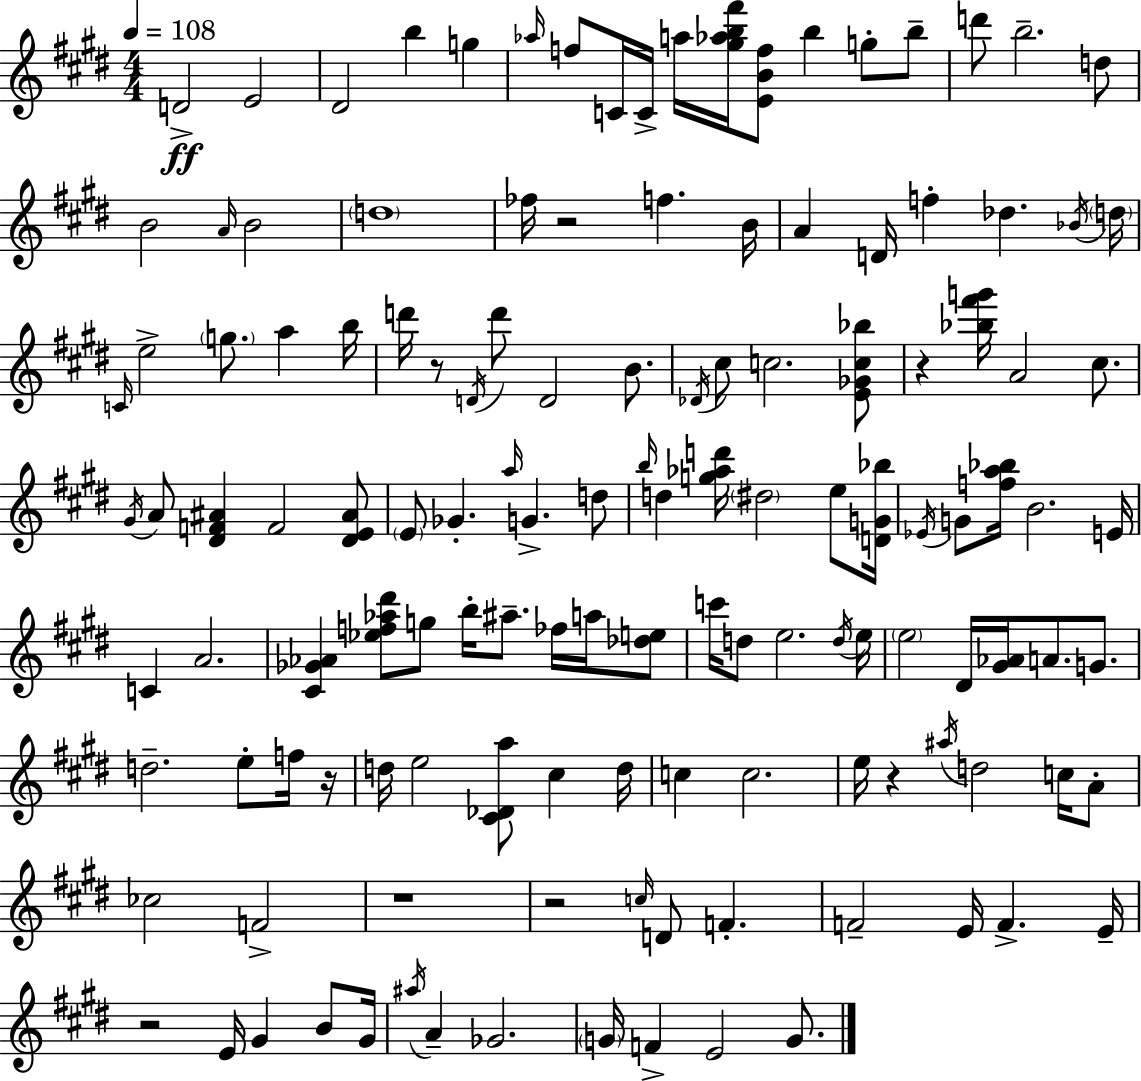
D4/h E4/h D#4/h B5/q G5/q {Ab5/s} F5/e C4/s C4/s A5/s [G#5,Ab5,B5,F#6]/s [E4,B4,F5]/e B5/q G5/e B5/e D6/e B5/h. D5/e B4/h {A4/s} B4/h D5/w Fb5/s R/h F5/q. B4/s A4/q D4/s F5/q Db5/q. {Bb4/s} D5/s {C4/s} E5/h G5/e. A5/q B5/s D6/s R/e {D4/s} D6/e D4/h B4/e. {Db4/s} C#5/e C5/h. [E4,Gb4,C5,Bb5]/e R/q [Bb5,F#6,G6]/s A4/h C#5/e. {G#4/s} A4/e [D#4,F4,A#4]/q F4/h [D#4,E4,A#4]/e E4/e Gb4/q. {A5/s} G4/q. D5/e {B5/s} D5/q [G5,Ab5,D6]/s D#5/h E5/e [D4,G4,Bb5]/s {Eb4/s} G4/e [F5,A5,Bb5]/s B4/h. E4/s C4/q A4/h. [C#4,Gb4,Ab4]/q [Eb5,F5,Ab5,D#6]/e G5/e B5/s A#5/e. Fb5/s A5/s [Db5,E5]/e C6/s D5/e E5/h. {D5/s} E5/s E5/h D#4/s [G#4,Ab4]/s A4/e. G4/e. D5/h. E5/e F5/s R/s D5/s E5/h [C#4,Db4,A5]/e C#5/q D5/s C5/q C5/h. E5/s R/q {A#5/s} D5/h C5/s A4/e Cb5/h F4/h R/w R/h {C5/s} D4/e F4/q. F4/h E4/s F4/q. E4/s R/h E4/s G#4/q B4/e G#4/s {A#5/s} A4/q Gb4/h. G4/s F4/q E4/h G4/e.